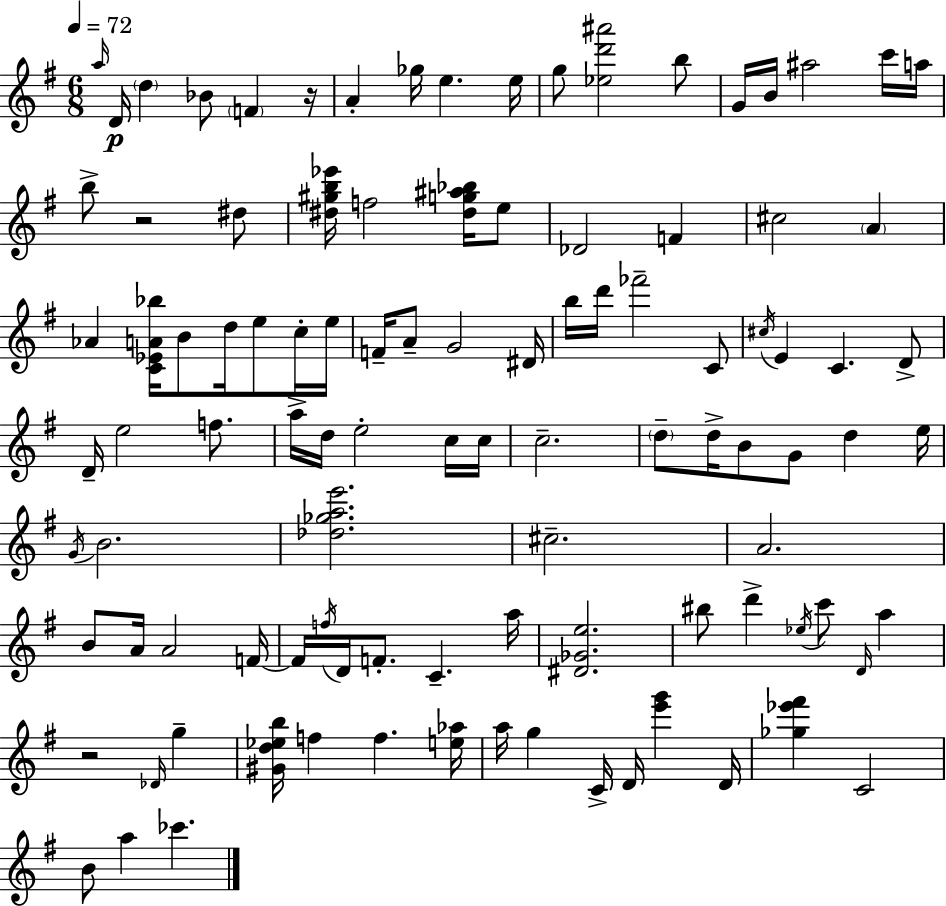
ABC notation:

X:1
T:
M:6/8
L:1/8
Q:1/4=72
K:G
{a/2} !p!D/2 d2 _B =F2 z/2 | .A2 _g/2 e3 e/2 | g [_ed'^a']4 b | G/2 B/2 ^a4 c'/2 =a/2 |
!accent!b z4 ^d | [^d^gb_e']/2 =f4 [^d=g^a_b]/2 =e | _D4 =F2 | ^c4 A2 |
_A2 [C_E=A_b]/2 =B d/2 =e .c/2 =e/2 | !tenuto!=F/2 !tenuto!A G4 ^D/2 | b/2 d'/2 !tenuto!_f'4 C | {/^c/2} E2 =C3 !accent!D |
!tenuto!D/2 e4 =f3/2 | !accent!a/2 d/2 .e4 c/2 c/2 | !tenuto!c6 | !tenuto!d !accent!d/2 B G d2 e/2 |
{/G/2} B6 | [_d_gae']6 | !tenuto!^c6 | A6 |
B A/2 A4 =F/2- | =F/2 {/=f/2} D/2 .=F3/2 !tenuto!C3 a/2 | [^D_Ge]6 | ^b !accent!d'2 {/_e/2} c' {D/2} a2 |
z4 {_D/2} !tenuto!g2 | [^Gd_eb]/2 =f2 =f3 [=e_a]/2 | a/2 g2 !accent!C/2 D/2 [e'g']2 D/2 | [_g_e'f']2 C4 |
B a2 _c'3 |]